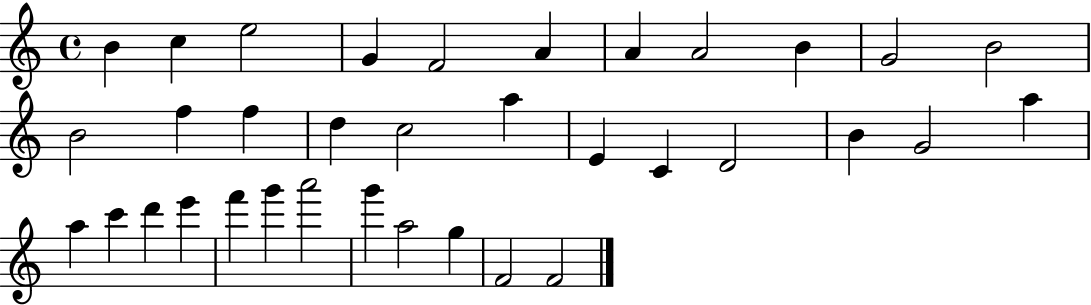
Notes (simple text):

B4/q C5/q E5/h G4/q F4/h A4/q A4/q A4/h B4/q G4/h B4/h B4/h F5/q F5/q D5/q C5/h A5/q E4/q C4/q D4/h B4/q G4/h A5/q A5/q C6/q D6/q E6/q F6/q G6/q A6/h G6/q A5/h G5/q F4/h F4/h